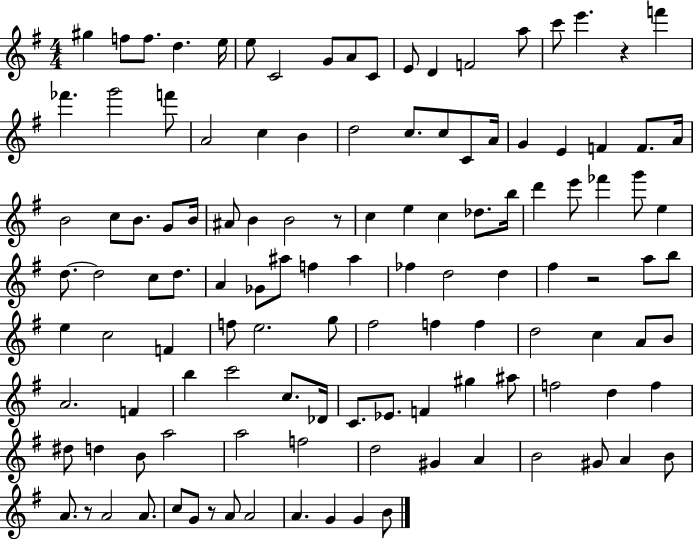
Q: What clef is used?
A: treble